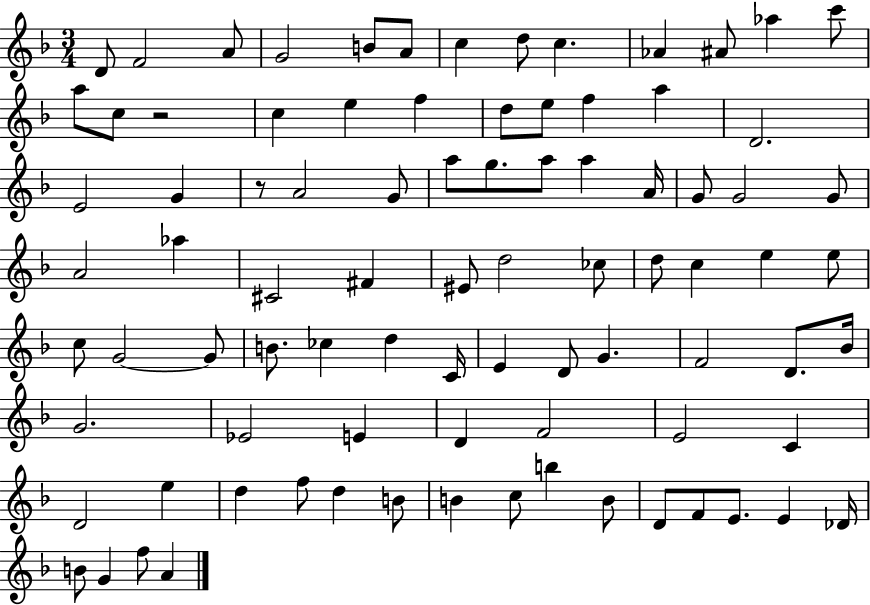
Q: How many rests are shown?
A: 2